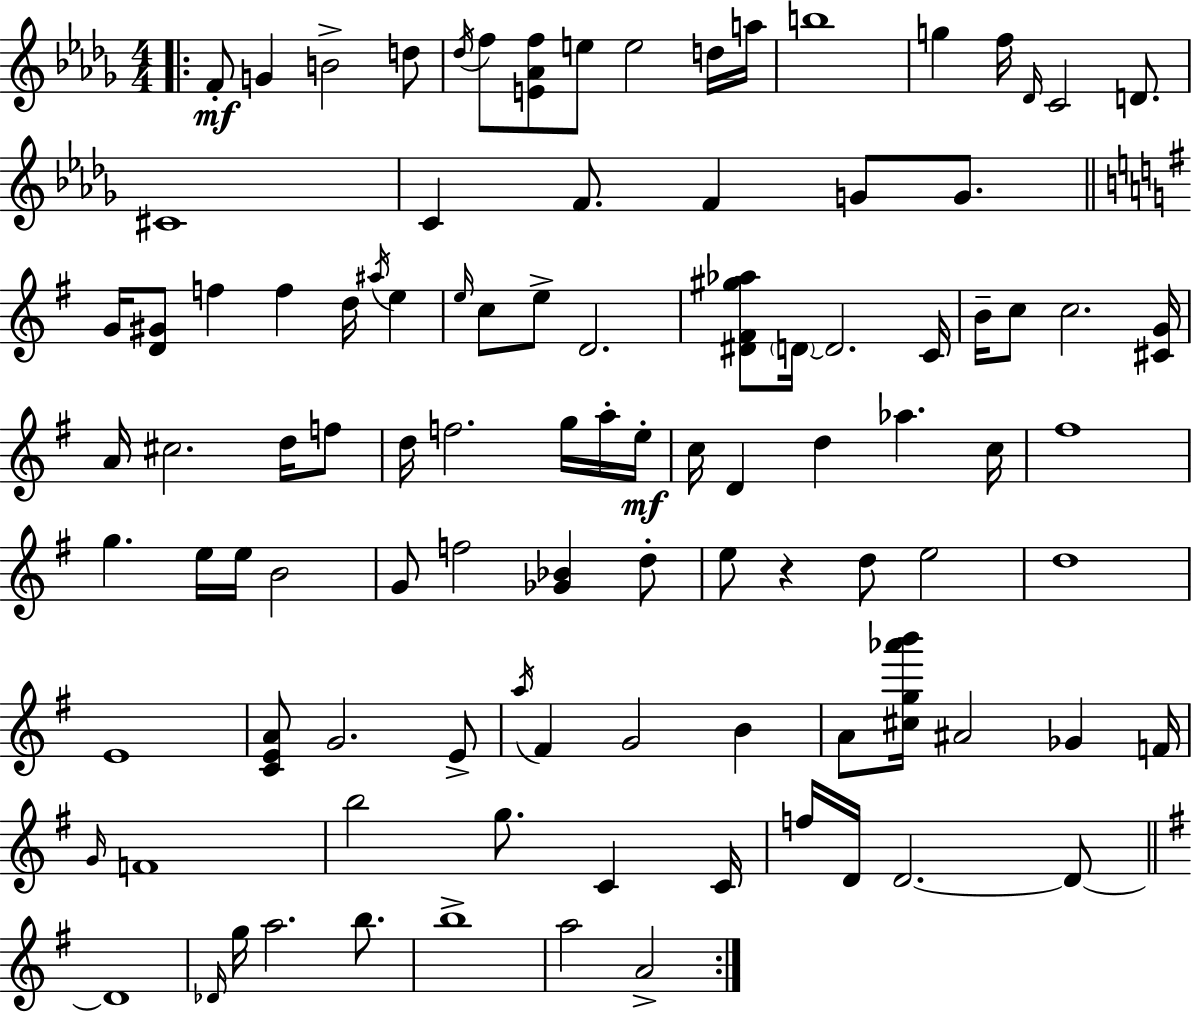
{
  \clef treble
  \numericTimeSignature
  \time 4/4
  \key bes \minor
  \repeat volta 2 { \bar ".|:" f'8-.\mf g'4 b'2-> d''8 | \acciaccatura { des''16 } f''8 <e' aes' f''>8 e''8 e''2 d''16 a''16 | b''1 | g''4 f''16 \grace { des'16 } c'2 d'8. | \break cis'1 | c'4 f'8. f'4 g'8 g'8. | \bar "||" \break \key e \minor g'16 <d' gis'>8 f''4 f''4 d''16 \acciaccatura { ais''16 } e''4 | \grace { e''16 } c''8 e''8-> d'2. | <dis' fis' gis'' aes''>8 \parenthesize d'16~ d'2. c'16 | b'16-- c''8 c''2. <cis' g'>16 | \break a'16 cis''2. d''16 f''8 | d''16 f''2. g''16 a''16-. e''16-.\mf | c''16 d'4 d''4 aes''4. c''16 | fis''1 | \break g''4. e''16 e''16 b'2 | g'8 f''2 <ges' bes'>4 d''8-. | e''8 r4 d''8 e''2 | d''1 | \break e'1 | <c' e' a'>8 g'2. e'8-> | \acciaccatura { a''16 } fis'4 g'2 b'4 | a'8 <cis'' g'' aes''' b'''>16 ais'2 ges'4 f'16 | \break \grace { g'16 } f'1 | b''2 g''8. c'4 c'16 | f''16 d'16 d'2.~ d'8~ | \bar "||" \break \key g \major d'1 | \grace { des'16 } g''16 a''2. b''8. | b''1-> | a''2 a'2-> | \break }
}